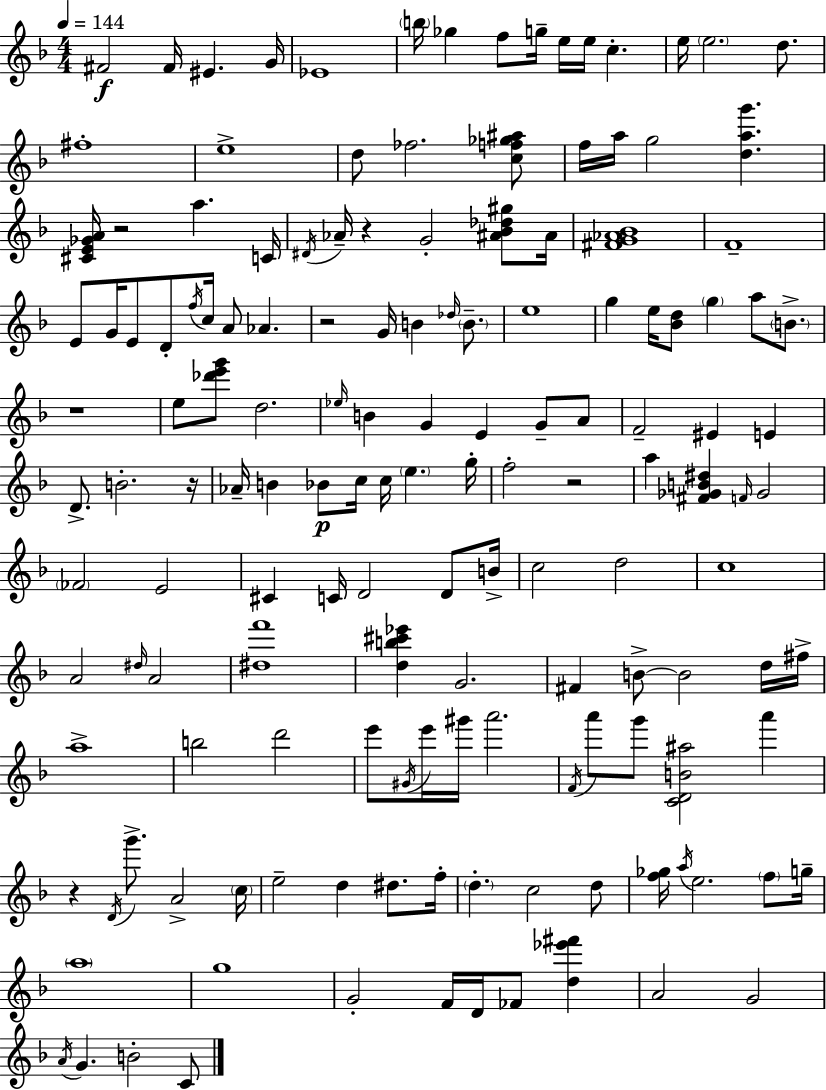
X:1
T:
M:4/4
L:1/8
Q:1/4=144
K:Dm
!f!^F4 ^F/2 ^E3 G/2 | _E8 | =b/2 _g2 f !tenuto!=g/2 e/2 e/2 .c3 | e/2 e6 d3/2 |
.^f8 | !accent!e8 | d _f6 [c=f_g^a] | f/2 a/2 g4 [dag']3 |
[^CE_GA]/2 z4 a3 =C/2 | {/^D/2} !tenuto!_A/2 z2 .G4 [^AB_d^g] ^A/2 | [^FG_AB]8 | !tenuto!F8 |
E G/2 E .D {/f/2} c/2 A _A3 | z4 G/2 =B2 {_d/2} !tenuto!=B3/2 | e8 | g2 e/2 [Bd] g2 a !accent!=B3/2 |
z8 | e [_d'e'g'] =d6 | {_e/2} =B2 G2 =E2 !tenuto!G A | !tenuto!F4 ^E2 =E2 |
!accent!D3/2 .=B6 z/2 | !tenuto!_A/2 =B2 !p!_B c/2 c/2 e3 .g/2 | .f4 z4 | a2 [^F_G=B^d]2 {=F/2} _G4 |
_F4 E4 | ^C2 =C/2 D4 D !accent!=B/2 | c4 d4 | c8 |
A4 {^d/2} A4 | [^df']8 | [d=b^c'_e']2 G6 | ^F2 !accent!=B- =B4 d/2 !accent!^f/2 |
!accent!a8 | =b4 d'4 | e' {/^G/2} e'/2 ^g'/2 a'6 | {/F/2} a' g' [CD=B^a]4 =a'2 |
z2 {/D/2} !accent!g'3/2 !accent!A4 c/2 | !tenuto!e4 d2 ^d3/2 .f/2 | .d3 c4 d | [f_g]/2 {/a/2} e6 f !tenuto!=g/2 |
a8 | g8 | .G4 F/2 D/2 _F [d_e'^f']2 | A4 G4 |
{/A/2} G3 .=B4 C |]